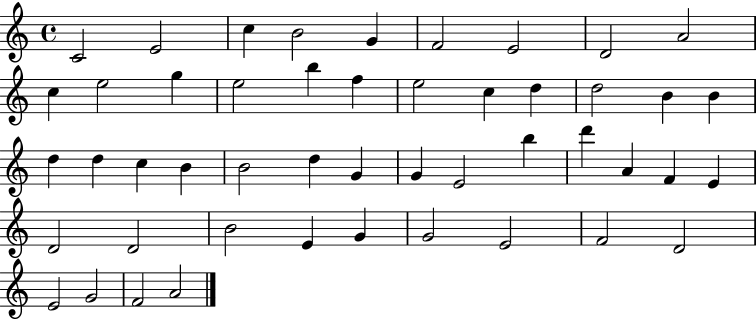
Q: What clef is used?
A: treble